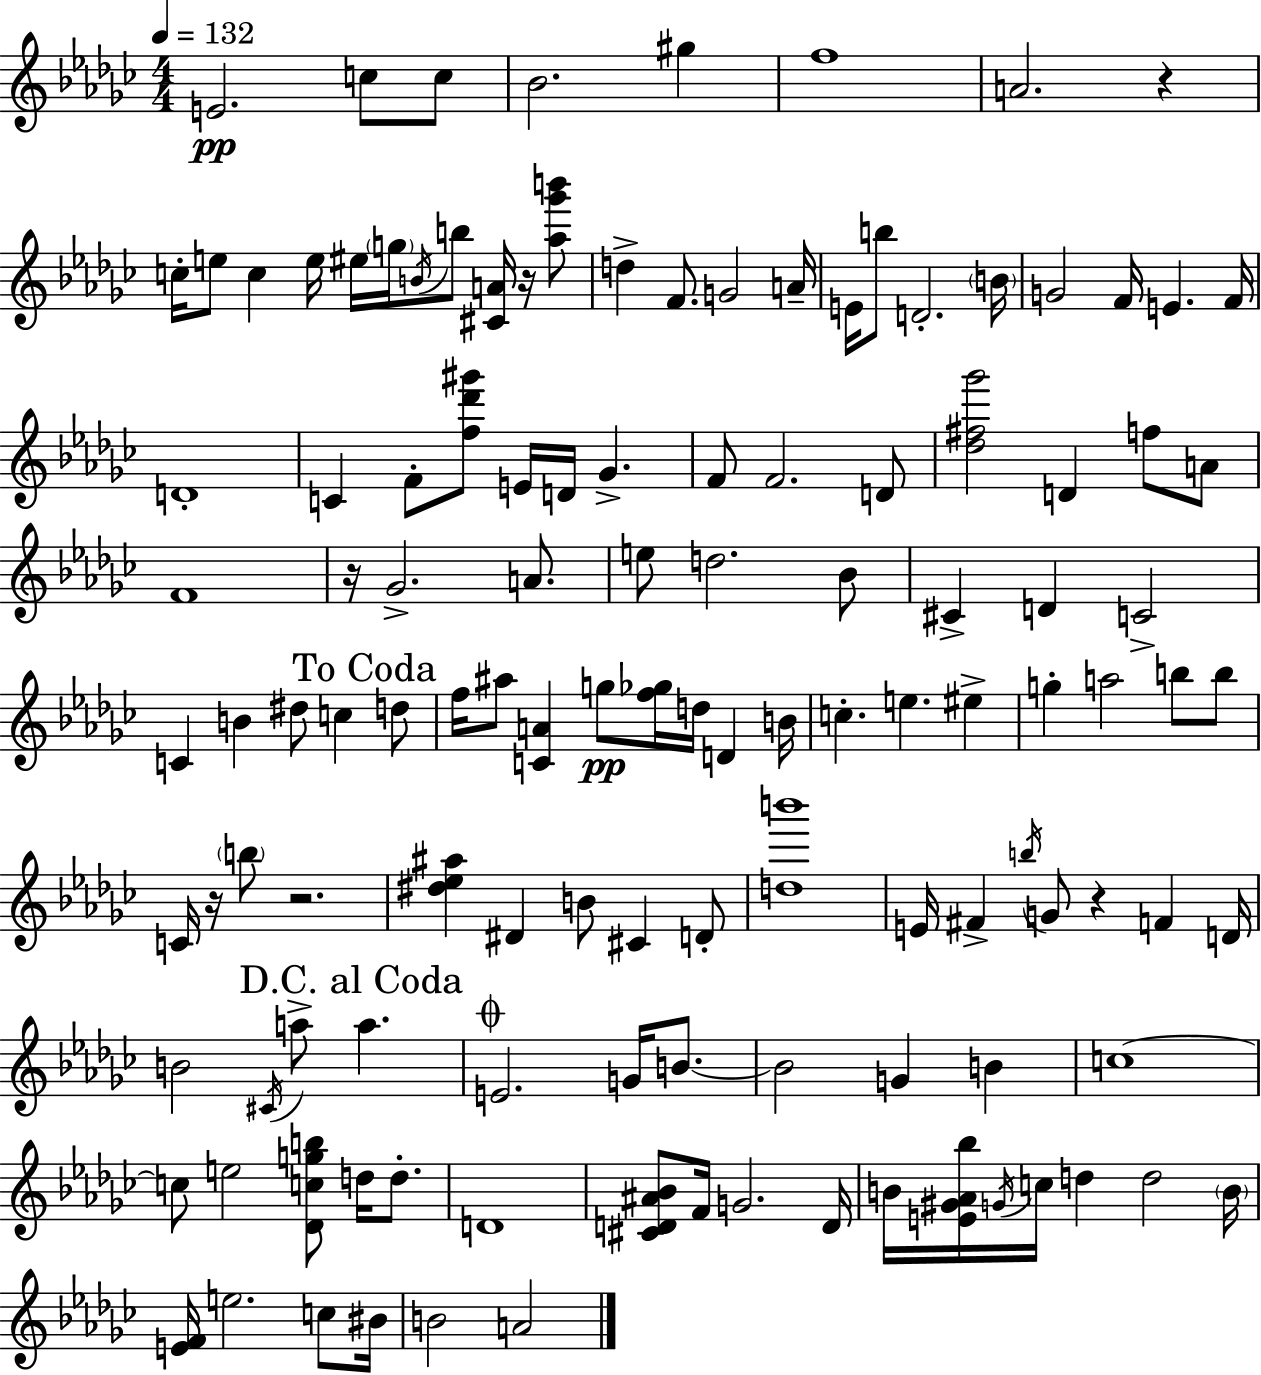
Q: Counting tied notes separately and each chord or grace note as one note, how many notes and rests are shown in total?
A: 126